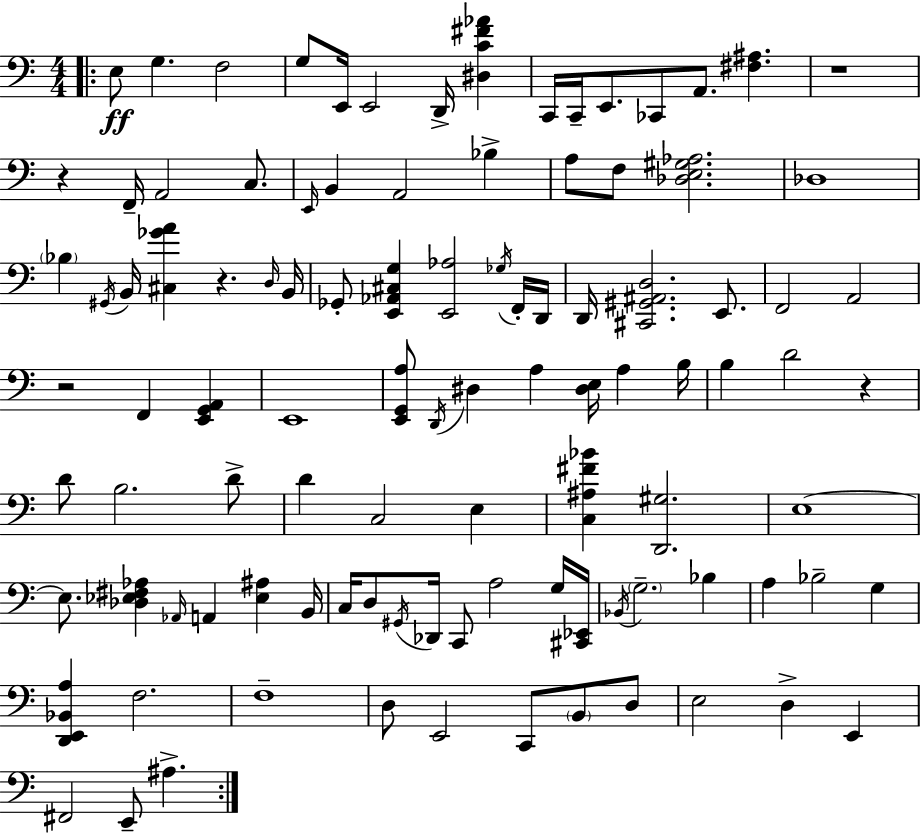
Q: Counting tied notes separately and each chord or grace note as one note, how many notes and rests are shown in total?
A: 102